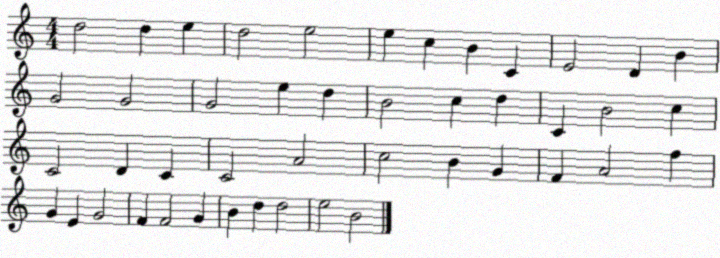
X:1
T:
M:4/4
L:1/8
K:C
d4 d2 e2 | d4 e4 | e2 c2 B2 C2 | E4 D2 B2 |
G4 G4 | G4 e2 d2 | B4 c2 d2 | C2 B4 c2 |
C4 D2 C2 | C4 A4 | c4 B2 G2 | F2 A4 f2 |
G2 E2 G4 | F2 F4 G2 | B2 d2 d4 | e4 B4 |]